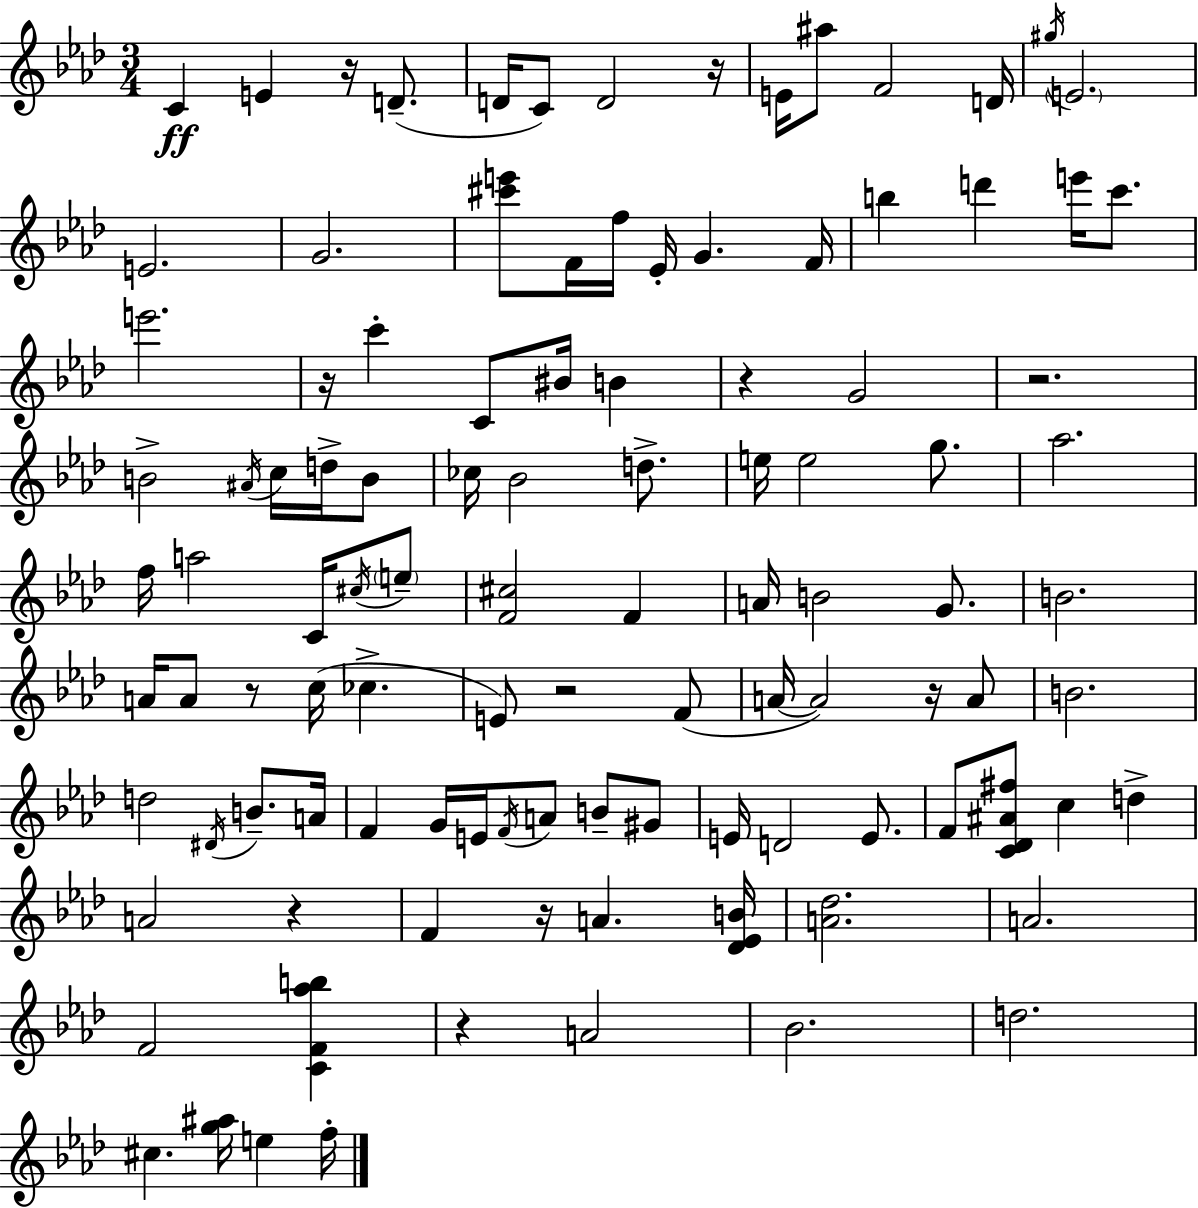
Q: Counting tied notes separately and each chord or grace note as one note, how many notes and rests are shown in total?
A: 107